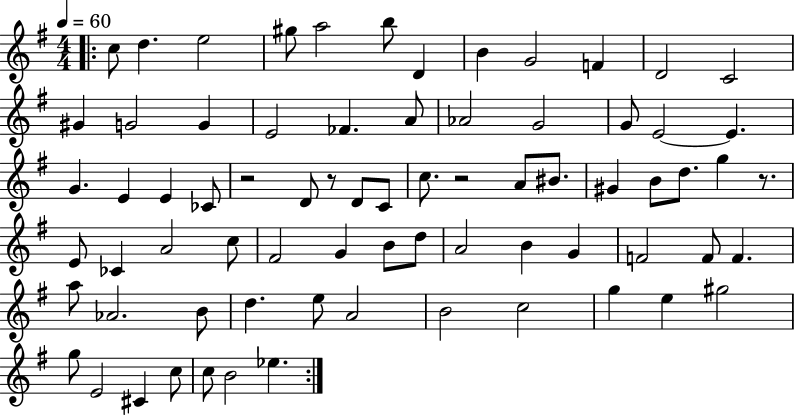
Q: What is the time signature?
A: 4/4